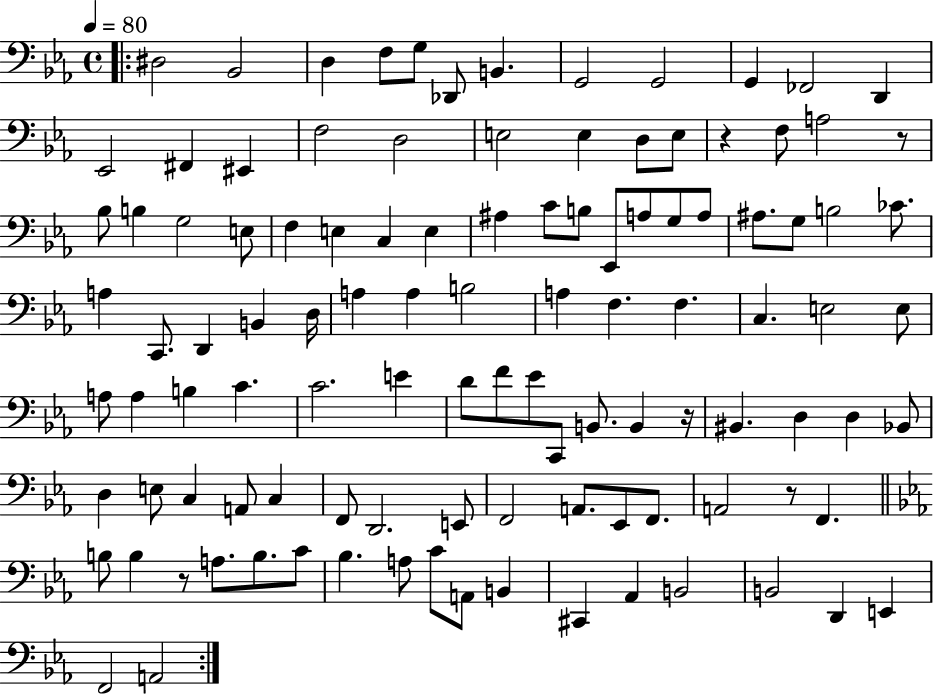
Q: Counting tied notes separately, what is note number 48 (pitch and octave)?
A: A3